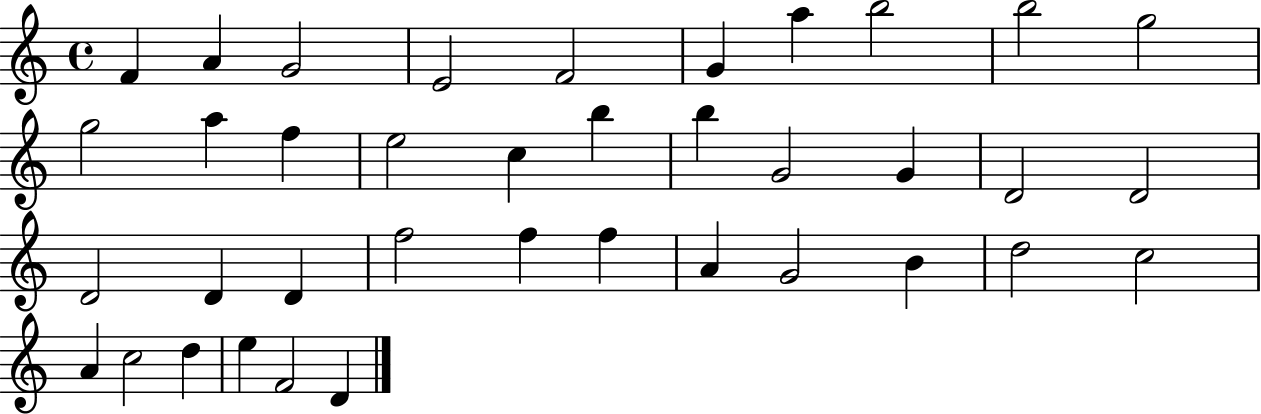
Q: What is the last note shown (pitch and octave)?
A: D4